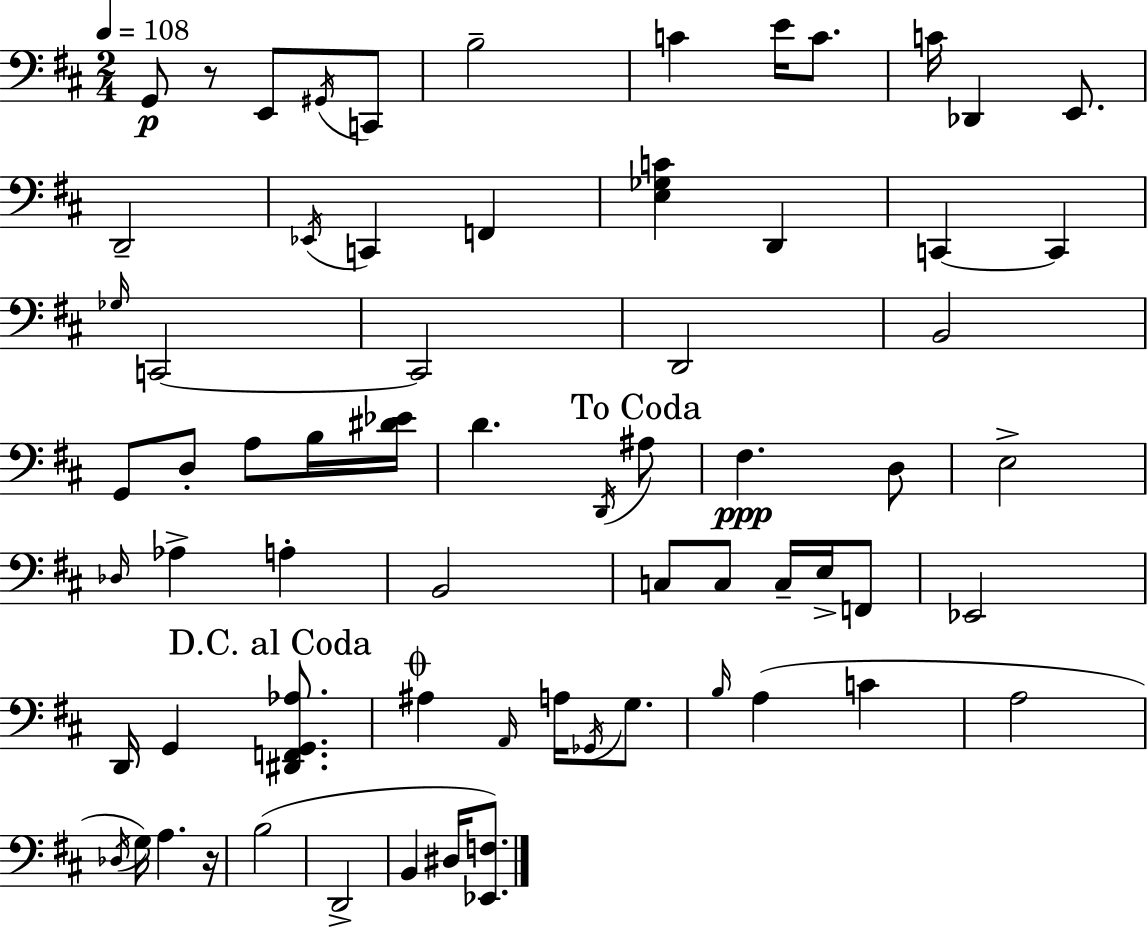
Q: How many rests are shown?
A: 2